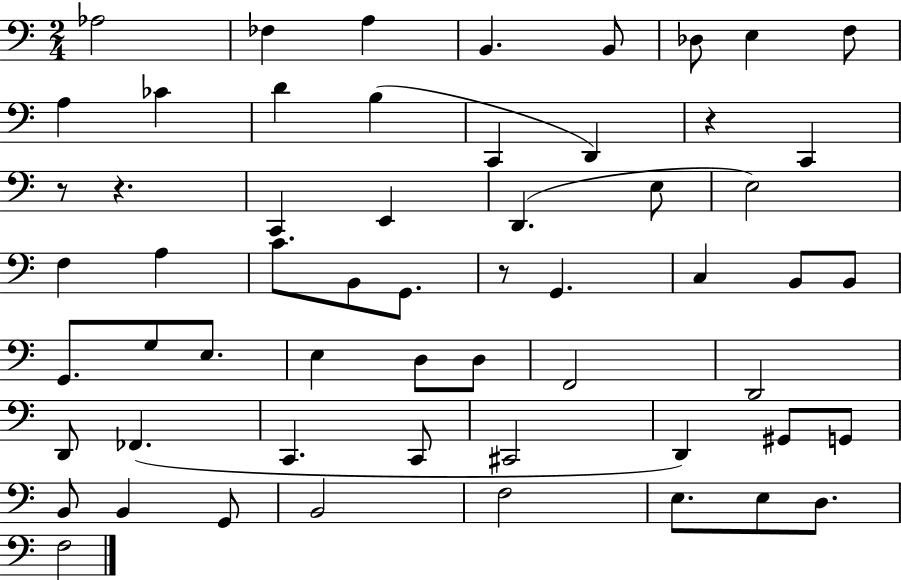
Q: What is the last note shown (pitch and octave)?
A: F3